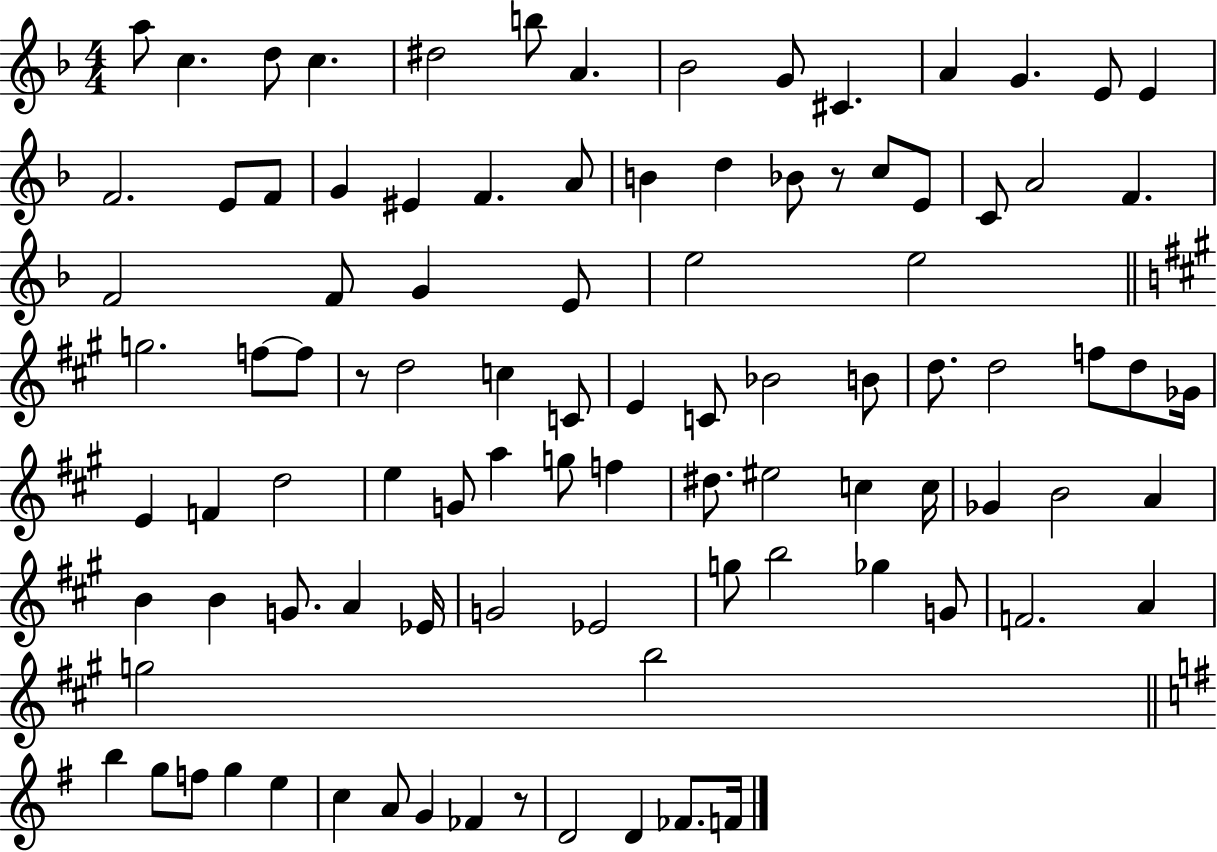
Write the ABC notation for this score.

X:1
T:
M:4/4
L:1/8
K:F
a c3 d c3 | ^d4 =b A3 | B4 G ^C3 | A2 G3 E E2 |
F6 E F | G2 ^E2 F3 A | =B2 d2 _B z c E | C A4 F3 |
F4 F G2 E | e4 e4 ||
K:A
=g6 =f- =f | z d4 =c2 =C | E2 =C _B4 =B | d3/2 d4 =f d _G/2 |
E2 =F2 d4 | e2 =G a2 =g =f2 | ^d3/2 ^e4 =c2 =c/2 | _G2 B4 A2 |
B2 B2 =G3/2 A2 _E/2 | =G4 _E4 | =g b4 _g2 =G | =F6 A2 |
=g4 b4 ||
K:G
b2 g =f g2 e2 | c2 A G2 _F2 z | D4 D2 _F3/2 =F/2 |]